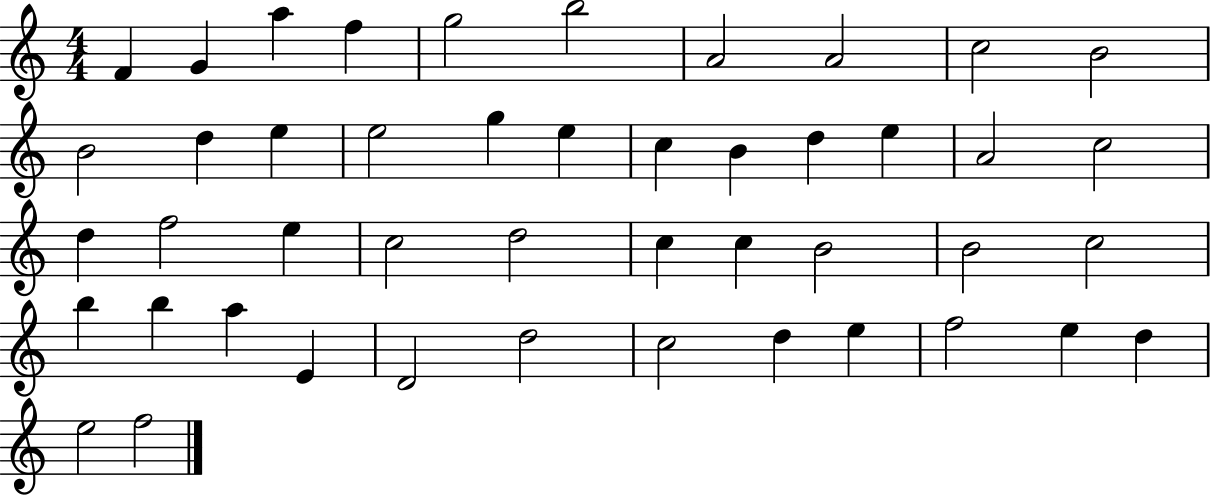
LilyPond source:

{
  \clef treble
  \numericTimeSignature
  \time 4/4
  \key c \major
  f'4 g'4 a''4 f''4 | g''2 b''2 | a'2 a'2 | c''2 b'2 | \break b'2 d''4 e''4 | e''2 g''4 e''4 | c''4 b'4 d''4 e''4 | a'2 c''2 | \break d''4 f''2 e''4 | c''2 d''2 | c''4 c''4 b'2 | b'2 c''2 | \break b''4 b''4 a''4 e'4 | d'2 d''2 | c''2 d''4 e''4 | f''2 e''4 d''4 | \break e''2 f''2 | \bar "|."
}